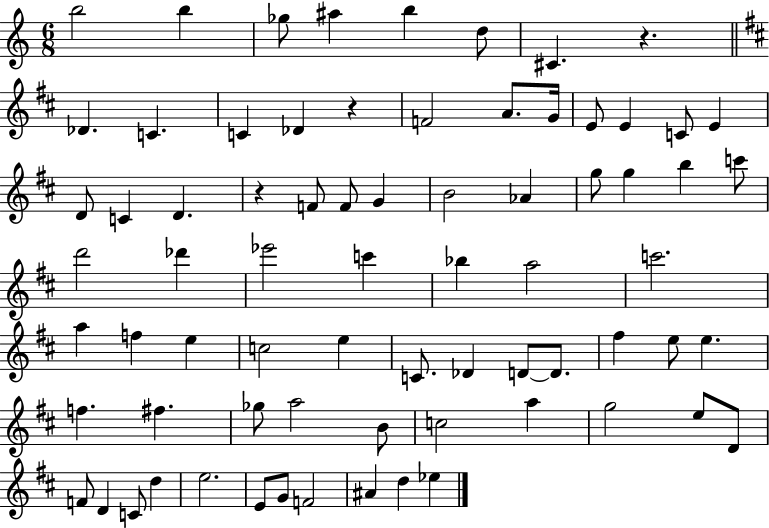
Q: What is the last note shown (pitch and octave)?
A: Eb5